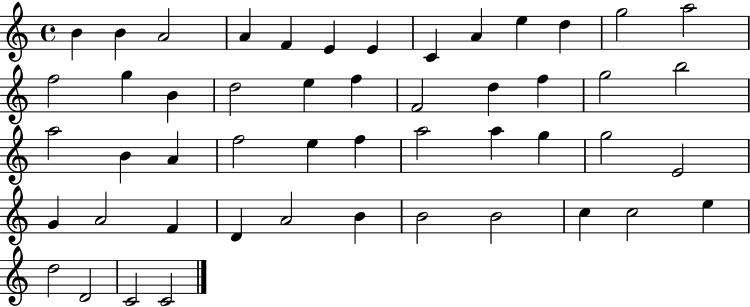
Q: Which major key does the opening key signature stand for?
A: C major